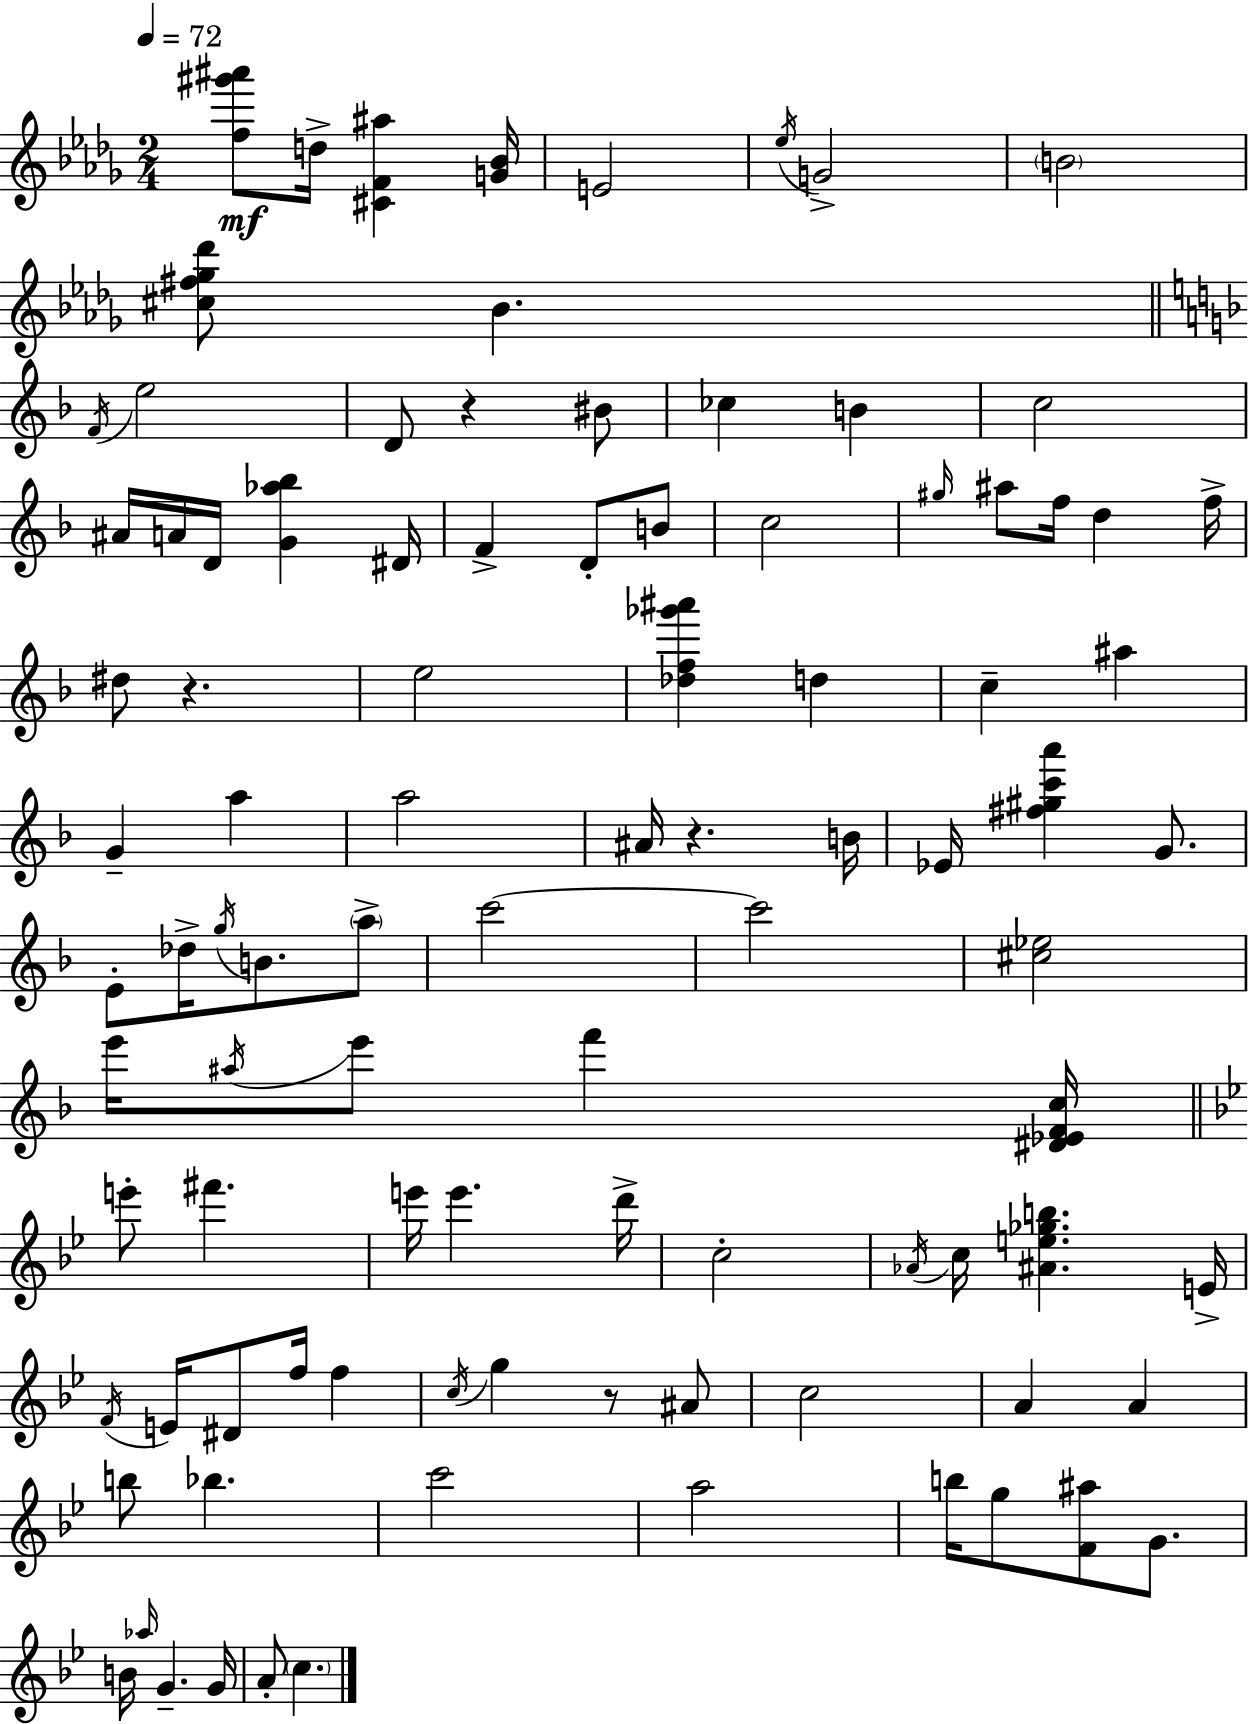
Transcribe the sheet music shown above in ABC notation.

X:1
T:
M:2/4
L:1/8
Q:1/4=72
K:Bbm
!mf![f^g'^a'] !accent!=d/2 [^CF^a]2 [=GB]/2 | =E4 | {/e/2} !accent!=G4 | =B4 |
[^c^fgd'] B3 ||
K:Dm
{/F/2} e4 | D z2 ^B | _c2 =B2 | c4 |
^A/2 =A/2 D/2 [G_ab]2 ^D/2 | !accent!F2 .D =B | c4 | {^g/2} ^a f/2 d2 !accent!f/2 |
^d z3 | e4 | [_df_g'^a']2 =d2 | !tenuto!c2 ^a2 |
!tenuto!G2 a2 | a4 | ^A/2 z3 =B/2 | _E/2 [^f^gc'a']2 =G3/2 |
.E !accent!_d/2 {/g/2} =B3/2 !accent!a | c'4- | c'4 | [^c_e]4 |
e'/2 {/^a/2} e' f'2 [^D_EFc]/2 ||
K:Gm
.=e' ^f'3 | =e'/2 =e'3 !accent!d'/2 | .c4 | {/_A/2} c/2 [^A=e_g=b]3 !accent!=E/2 |
{/F/2} =E/2 ^D f/2 f2 | {/c/2} g2 z ^A | c4 | A2 A2 |
=b _b3 | c'4 | a4 | =b/2 g [F^a] G3/2 |
=B/2 {_a/2} !tenuto!G3 G/2 | .A c3 |]